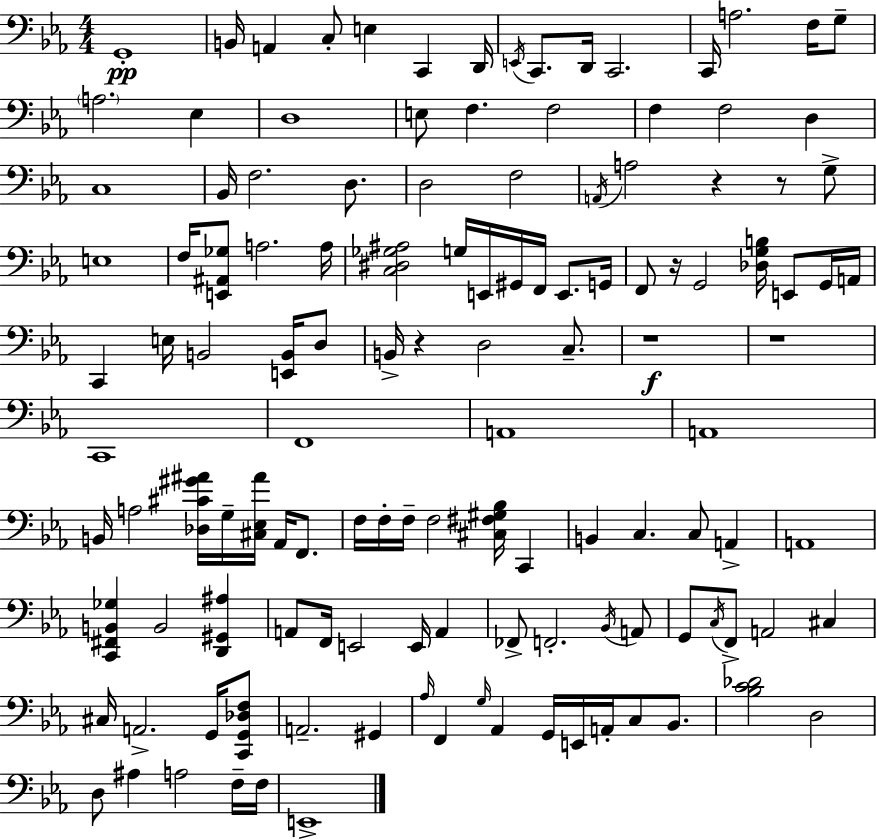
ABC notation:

X:1
T:
M:4/4
L:1/8
K:Cm clef=bass
!pp!.G,,8 | =B,,/2 =A,,2 .C, =E,2 C,,2 D,,/2 | {/=E,,/2} C,,3/2 D,,/2 C,,6 | C,,/2 =A,6 F,/2 !tenuto!G, |
=A,6 E,2 | D,8 | =E, F,3 F,4 | F,2 F,4 D,2 |
C,8 | B,,/2 F,6 D,3/2 | D,4 F,4 | {/=A,,/2} =A,4 z2 z !accent!G, |
=E,8 | F,/2 [=E,,^A,,_G,] =A,6 =A,/2 | [C,^D,_G,^A,]4 =G,/2 =E,,/2 ^G,,/2 F,,/2 =E,,3/2 =G,,/2 | F,, z/2 G,,4 [_D,G,=B,]/2 =E,, G,,/2 =A,,/2 |
C,,2 =E,/2 =B,,4 [=E,,=B,,]/2 D, | !accent!=B,,/2 z2 D,4 !tenuto!C,3/2 | !f!z8 | z8 |
C,,8 | F,,8 | =A,,8 | =A,,8 |
=B,,/2 =A,4 [_D,^C^G^A]/2 !tenuto!=G,/2 [^C,E,^A]/2 _A,,/2 F,,3/2 | F,/2 .F,/2 !tenuto!F,/2 F,4 [^C,^F,^G,B,]/2 =C,,2 | =B,,2 C,3 C, !accent!=A,,2 | =A,,8 |
[C,,^F,,=B,,_G,]2 =B,,4 [D,,^G,,^A,]2 | =A,, F,,/2 =E,,4 =E,,/2 =A,,2 | !accent!_F,, .=F,,6 {/B,,/2} =A,, | G,, {/C,/2} !accent!F,, =A,,4 ^C,2 |
^C,/2 !accent!=A,,6 G,,/2 [=C,,G,,_D,F,] | !tenuto!=A,,6 ^G,,2 | {A,/2} F,,2 {G,/2} A,,2 G,,/2 =E,,/2 .=A,,/2 C, B,,3/2 | [B,C_D]4 =D,4 |
D, ^A,2 =A,4 !tenuto!F,/2 F,/2 | !accent!=E,,8 |]